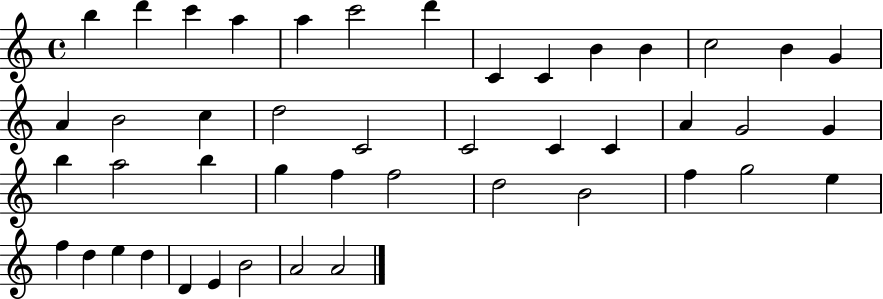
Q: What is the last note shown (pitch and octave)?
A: A4